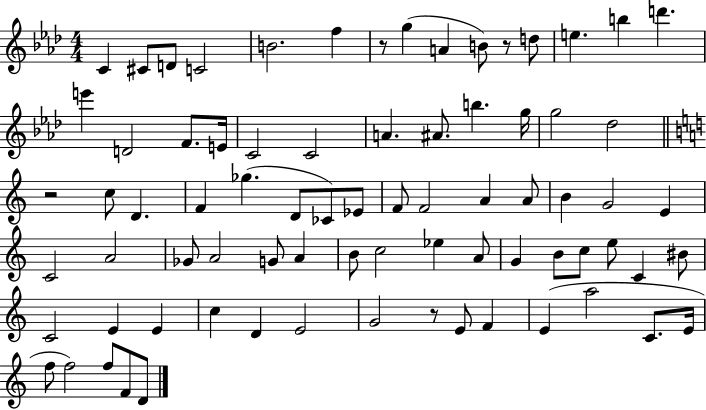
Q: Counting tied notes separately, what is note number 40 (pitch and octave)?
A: C4